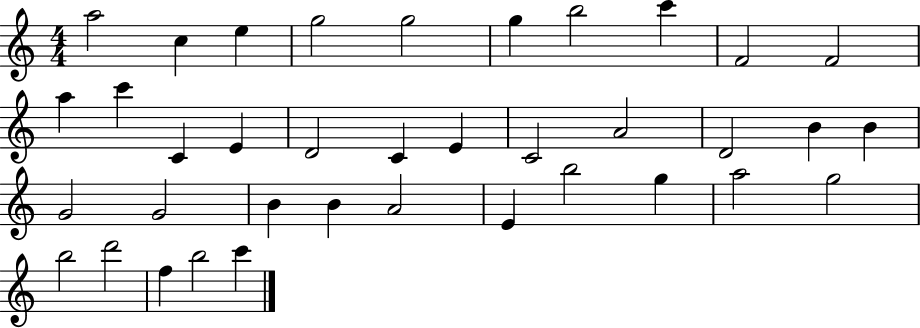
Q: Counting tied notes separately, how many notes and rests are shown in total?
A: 37